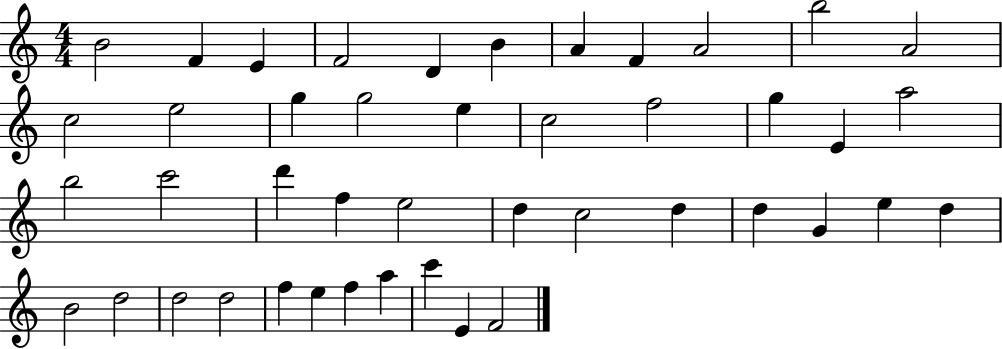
{
  \clef treble
  \numericTimeSignature
  \time 4/4
  \key c \major
  b'2 f'4 e'4 | f'2 d'4 b'4 | a'4 f'4 a'2 | b''2 a'2 | \break c''2 e''2 | g''4 g''2 e''4 | c''2 f''2 | g''4 e'4 a''2 | \break b''2 c'''2 | d'''4 f''4 e''2 | d''4 c''2 d''4 | d''4 g'4 e''4 d''4 | \break b'2 d''2 | d''2 d''2 | f''4 e''4 f''4 a''4 | c'''4 e'4 f'2 | \break \bar "|."
}